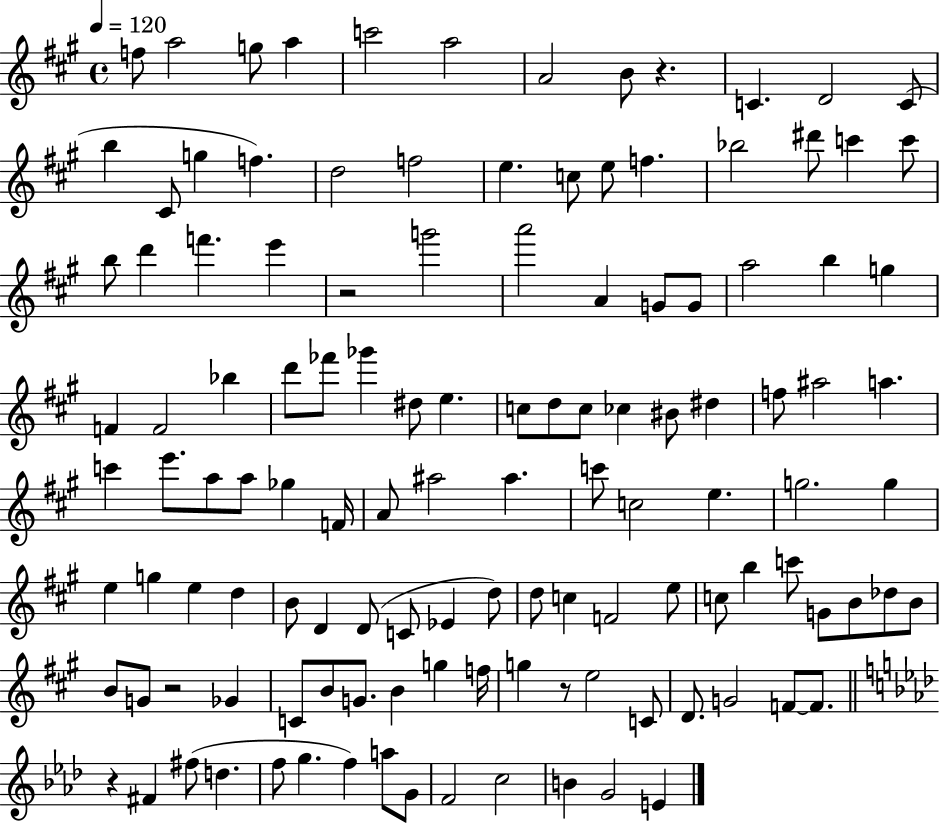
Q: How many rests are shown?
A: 5